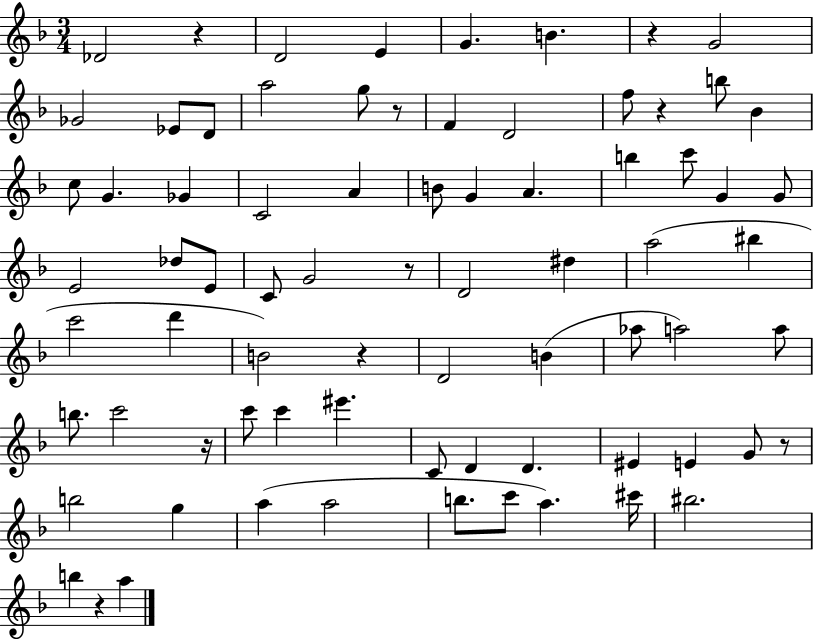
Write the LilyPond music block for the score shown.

{
  \clef treble
  \numericTimeSignature
  \time 3/4
  \key f \major
  des'2 r4 | d'2 e'4 | g'4. b'4. | r4 g'2 | \break ges'2 ees'8 d'8 | a''2 g''8 r8 | f'4 d'2 | f''8 r4 b''8 bes'4 | \break c''8 g'4. ges'4 | c'2 a'4 | b'8 g'4 a'4. | b''4 c'''8 g'4 g'8 | \break e'2 des''8 e'8 | c'8 g'2 r8 | d'2 dis''4 | a''2( bis''4 | \break c'''2 d'''4 | b'2) r4 | d'2 b'4( | aes''8 a''2) a''8 | \break b''8. c'''2 r16 | c'''8 c'''4 eis'''4. | c'8 d'4 d'4. | eis'4 e'4 g'8 r8 | \break b''2 g''4 | a''4( a''2 | b''8. c'''8 a''4.) cis'''16 | bis''2. | \break b''4 r4 a''4 | \bar "|."
}